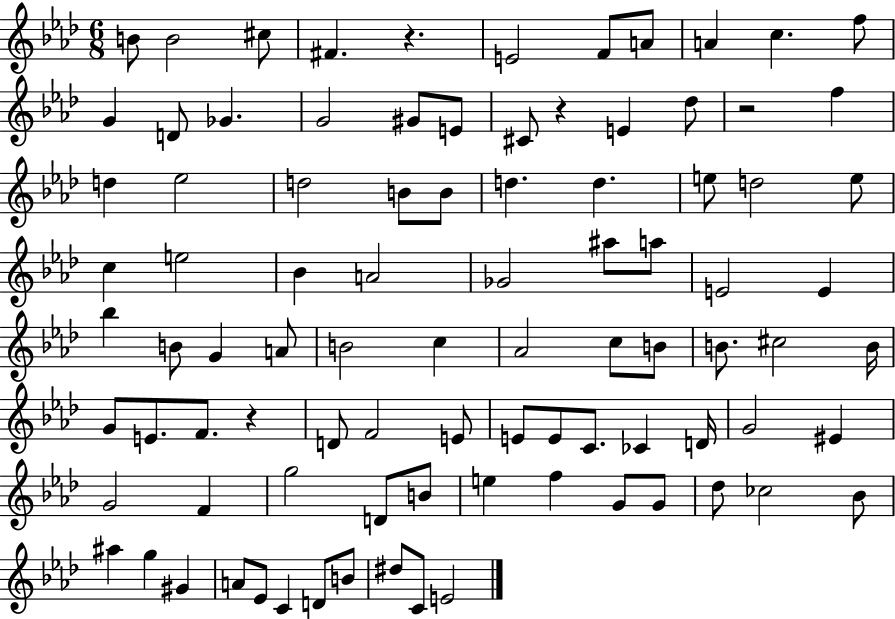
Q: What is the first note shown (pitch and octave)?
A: B4